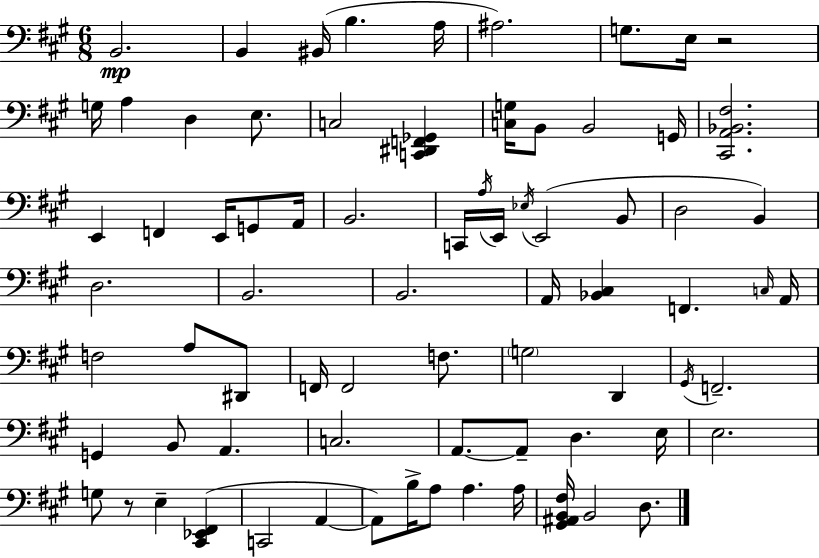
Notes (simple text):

B2/h. B2/q B#2/s B3/q. A3/s A#3/h. G3/e. E3/s R/h G3/s A3/q D3/q E3/e. C3/h [C2,D#2,F2,Gb2]/q [C3,G3]/s B2/e B2/h G2/s [C#2,A2,Bb2,F#3]/h. E2/q F2/q E2/s G2/e A2/s B2/h. C2/s {A3/s} E2/s {Eb3/s} E2/h B2/e D3/h B2/q D3/h. B2/h. B2/h. A2/s [Bb2,C#3]/q F2/q. {C3/s} A2/s F3/h A3/e D#2/e F2/s F2/h F3/e. G3/h D2/q {G#2/s} F2/h. G2/q B2/e A2/q. C3/h. A2/e. A2/e D3/q. E3/s E3/h. G3/e R/e E3/q [C#2,Eb2,F#2]/q C2/h A2/q A2/e B3/s A3/e A3/q. A3/s [G#2,A#2,B2,F#3]/s B2/h D3/e.